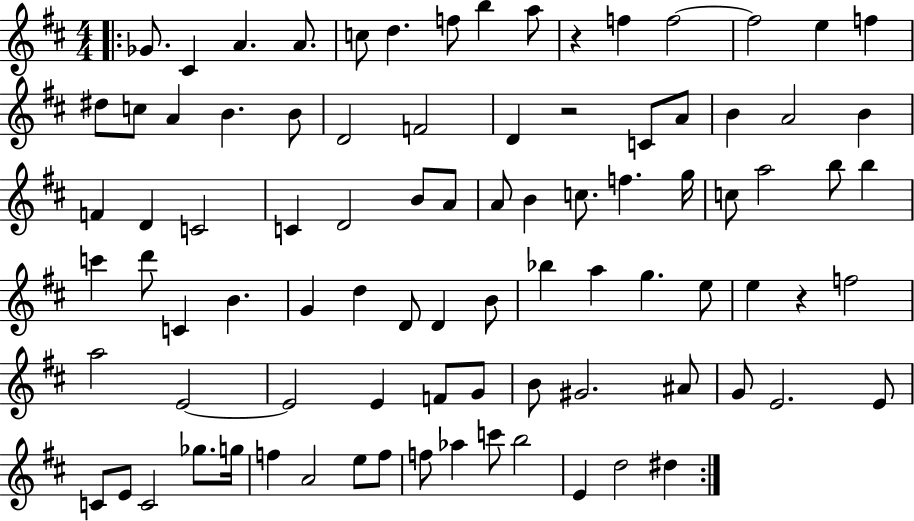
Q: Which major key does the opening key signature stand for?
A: D major